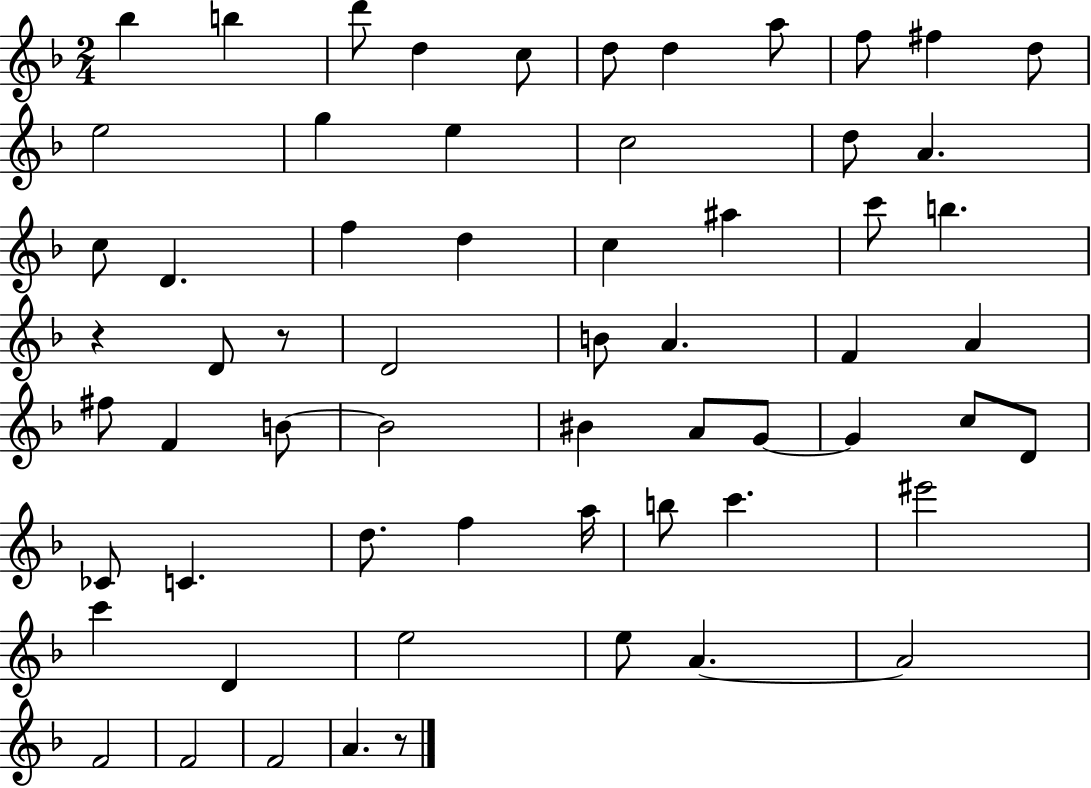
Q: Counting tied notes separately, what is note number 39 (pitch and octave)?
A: G4